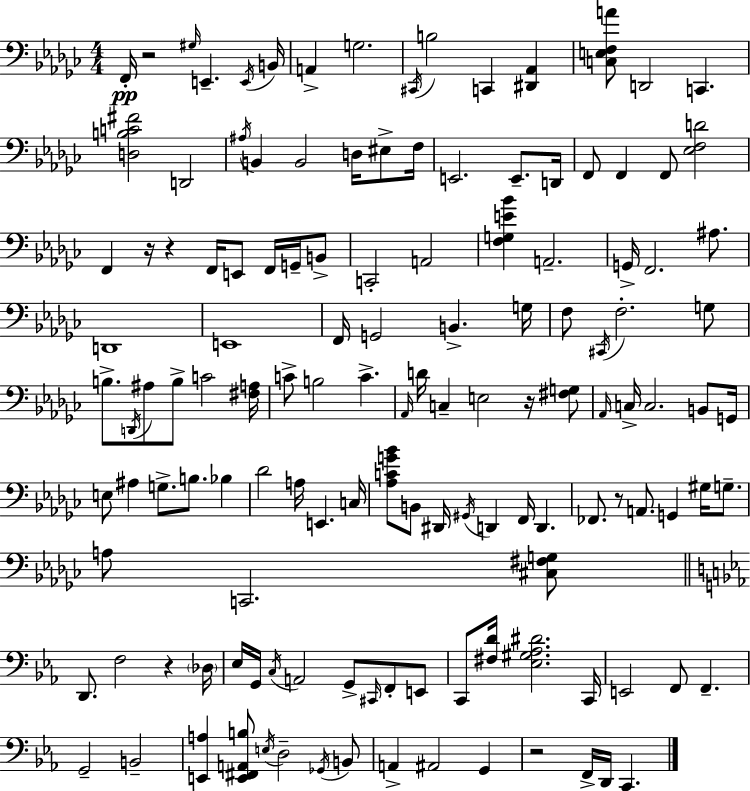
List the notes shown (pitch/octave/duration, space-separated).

F2/s R/h {G#3/s} E2/q. {E2/s} B2/s A2/q G3/h. {C#2/s} B3/h C2/q [D#2,Ab2]/q [C3,E3,F3,A4]/e D2/h C2/q. [D3,B3,C4,F#4]/h D2/h {A#3/s} B2/q B2/h D3/s E#3/e F3/s E2/h. E2/e. D2/s F2/e F2/q F2/e [Eb3,F3,D4]/h F2/q R/s R/q F2/s E2/e F2/s G2/s B2/e C2/h A2/h [F3,G3,E4,Bb4]/q A2/h. G2/s F2/h. A#3/e. D2/w E2/w F2/s G2/h B2/q. G3/s F3/e {C#2/s} F3/h. G3/e B3/e. {D2/s} A#3/e B3/e C4/h [F#3,A3]/s C4/e B3/h C4/q. {Ab2/s} D4/s C3/q E3/h R/s [F#3,G3]/e {Ab2/s} C3/s C3/h. B2/e G2/s E3/e A#3/q G3/e. B3/e. Bb3/q Db4/h A3/s E2/q. C3/s [Ab3,C4,G4,Bb4]/e B2/e D#2/s {G#2/s} D2/q F2/s D2/q. Fb2/e. R/e A2/e. G2/q G#3/s G3/e. A3/e C2/h. [C#3,F#3,G3]/e D2/e. F3/h R/q Db3/s Eb3/s G2/s {C3/s} A2/h G2/e {C#2/s} F2/e E2/e C2/e [F#3,D4]/s [Eb3,G#3,Ab3,D#4]/h. C2/s E2/h F2/e F2/q. G2/h B2/h [E2,A3]/q [E2,F#2,A2,B3]/e {E3/s} D3/h {Gb2/s} B2/e A2/q A#2/h G2/q R/h F2/s D2/s C2/q.